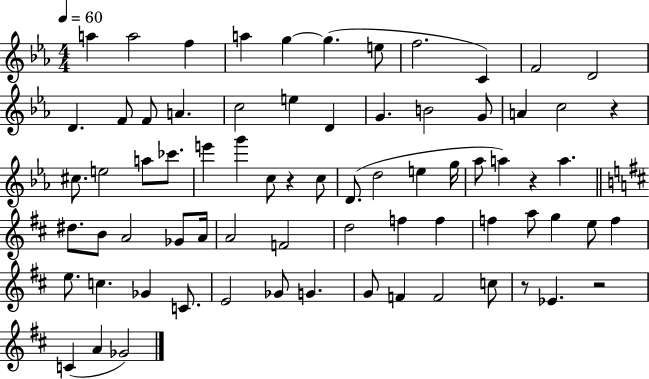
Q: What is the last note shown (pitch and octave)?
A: Gb4